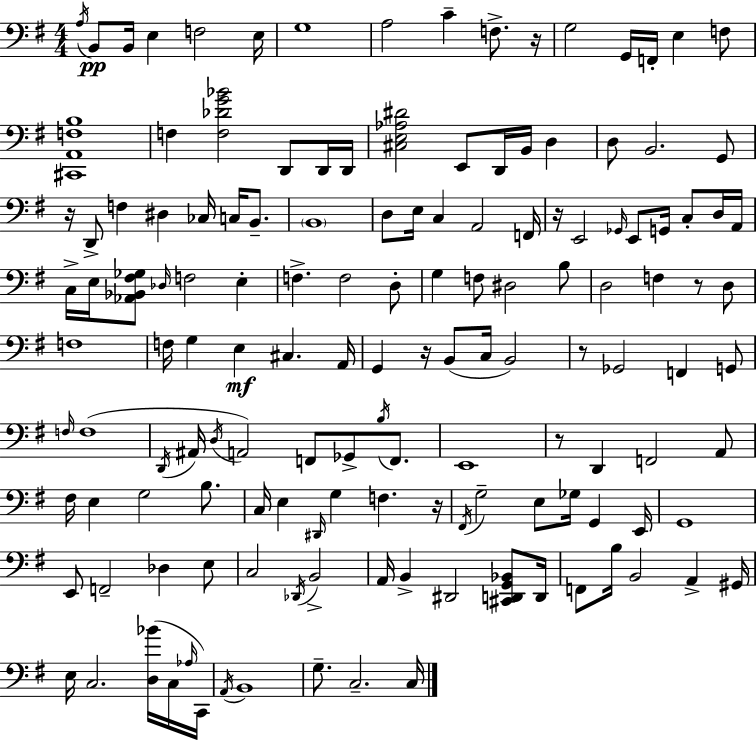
{
  \clef bass
  \numericTimeSignature
  \time 4/4
  \key g \major
  \acciaccatura { a16 }\pp b,8 b,16 e4 f2 e16 | g1 | a2 c'4-- f8.-> r16 | g2 g,16 f,16-. e4 f8 | \break <cis, a, f b>1 | f4 <f des' g' bes'>2 d,8 d,16 d,16 | <cis e aes dis'>2 e,8 d,16 b,16 d4 | d8 b,2. g,8 | \break r16 d,8-> f4 dis4 ces16 c16 b,8.-- | \parenthesize b,1 | d8 e16 c4 a,2 f,16 | r16 e,2 \grace { ges,16 } e,8 g,16 c8-. d16 a,16 | \break c16-> e16 <aes, bes, fis ges>8 \grace { des16 } f2 e4-. | f4.-> f2 d8-. | g4 f8 dis2 b8 | d2 f4 r8 d8 | \break f1 | f16 g4 e4\mf cis4. a,16 | g,4 r16 b,8( c16 b,2) | r8 ges,2 f,4 g,8 | \break \grace { f16 } f1( | \acciaccatura { d,16 } ais,16 \acciaccatura { d16 } a,2) f,8 ges,8-> \acciaccatura { b16 } f,8. | e,1 | r8 d,4 f,2 a,8 | \break fis16 e4 g2 b8. | c16 e4 \grace { dis,16 } g4 f4. r16 | \acciaccatura { fis,16 } g2-- e8 ges16 g,4 e,16 | g,1 | \break e,8 f,2-- des4 e8 | c2 \acciaccatura { des,16 } b,2-> | a,16 b,4-> dis,2 <cis, d, g, bes,>8 d,16 | f,8 b16 b,2 a,4-> gis,16 | \break e16 c2. <d bes'>16( c16 \grace { aes16 }) c,16 | \acciaccatura { a,16 } b,1 | g8.-- c2.-- c16 | \bar "|."
}